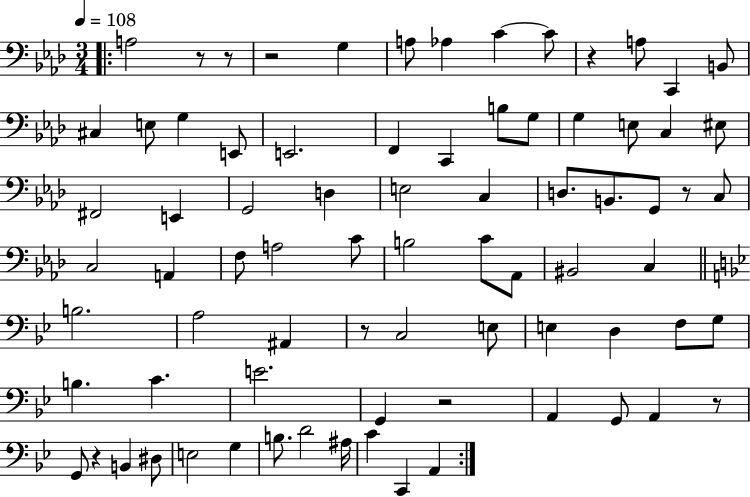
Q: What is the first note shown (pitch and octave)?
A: A3